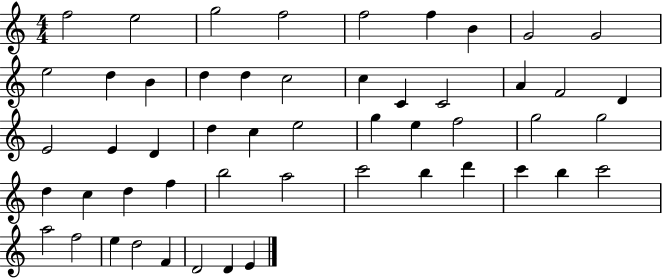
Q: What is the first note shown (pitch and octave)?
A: F5